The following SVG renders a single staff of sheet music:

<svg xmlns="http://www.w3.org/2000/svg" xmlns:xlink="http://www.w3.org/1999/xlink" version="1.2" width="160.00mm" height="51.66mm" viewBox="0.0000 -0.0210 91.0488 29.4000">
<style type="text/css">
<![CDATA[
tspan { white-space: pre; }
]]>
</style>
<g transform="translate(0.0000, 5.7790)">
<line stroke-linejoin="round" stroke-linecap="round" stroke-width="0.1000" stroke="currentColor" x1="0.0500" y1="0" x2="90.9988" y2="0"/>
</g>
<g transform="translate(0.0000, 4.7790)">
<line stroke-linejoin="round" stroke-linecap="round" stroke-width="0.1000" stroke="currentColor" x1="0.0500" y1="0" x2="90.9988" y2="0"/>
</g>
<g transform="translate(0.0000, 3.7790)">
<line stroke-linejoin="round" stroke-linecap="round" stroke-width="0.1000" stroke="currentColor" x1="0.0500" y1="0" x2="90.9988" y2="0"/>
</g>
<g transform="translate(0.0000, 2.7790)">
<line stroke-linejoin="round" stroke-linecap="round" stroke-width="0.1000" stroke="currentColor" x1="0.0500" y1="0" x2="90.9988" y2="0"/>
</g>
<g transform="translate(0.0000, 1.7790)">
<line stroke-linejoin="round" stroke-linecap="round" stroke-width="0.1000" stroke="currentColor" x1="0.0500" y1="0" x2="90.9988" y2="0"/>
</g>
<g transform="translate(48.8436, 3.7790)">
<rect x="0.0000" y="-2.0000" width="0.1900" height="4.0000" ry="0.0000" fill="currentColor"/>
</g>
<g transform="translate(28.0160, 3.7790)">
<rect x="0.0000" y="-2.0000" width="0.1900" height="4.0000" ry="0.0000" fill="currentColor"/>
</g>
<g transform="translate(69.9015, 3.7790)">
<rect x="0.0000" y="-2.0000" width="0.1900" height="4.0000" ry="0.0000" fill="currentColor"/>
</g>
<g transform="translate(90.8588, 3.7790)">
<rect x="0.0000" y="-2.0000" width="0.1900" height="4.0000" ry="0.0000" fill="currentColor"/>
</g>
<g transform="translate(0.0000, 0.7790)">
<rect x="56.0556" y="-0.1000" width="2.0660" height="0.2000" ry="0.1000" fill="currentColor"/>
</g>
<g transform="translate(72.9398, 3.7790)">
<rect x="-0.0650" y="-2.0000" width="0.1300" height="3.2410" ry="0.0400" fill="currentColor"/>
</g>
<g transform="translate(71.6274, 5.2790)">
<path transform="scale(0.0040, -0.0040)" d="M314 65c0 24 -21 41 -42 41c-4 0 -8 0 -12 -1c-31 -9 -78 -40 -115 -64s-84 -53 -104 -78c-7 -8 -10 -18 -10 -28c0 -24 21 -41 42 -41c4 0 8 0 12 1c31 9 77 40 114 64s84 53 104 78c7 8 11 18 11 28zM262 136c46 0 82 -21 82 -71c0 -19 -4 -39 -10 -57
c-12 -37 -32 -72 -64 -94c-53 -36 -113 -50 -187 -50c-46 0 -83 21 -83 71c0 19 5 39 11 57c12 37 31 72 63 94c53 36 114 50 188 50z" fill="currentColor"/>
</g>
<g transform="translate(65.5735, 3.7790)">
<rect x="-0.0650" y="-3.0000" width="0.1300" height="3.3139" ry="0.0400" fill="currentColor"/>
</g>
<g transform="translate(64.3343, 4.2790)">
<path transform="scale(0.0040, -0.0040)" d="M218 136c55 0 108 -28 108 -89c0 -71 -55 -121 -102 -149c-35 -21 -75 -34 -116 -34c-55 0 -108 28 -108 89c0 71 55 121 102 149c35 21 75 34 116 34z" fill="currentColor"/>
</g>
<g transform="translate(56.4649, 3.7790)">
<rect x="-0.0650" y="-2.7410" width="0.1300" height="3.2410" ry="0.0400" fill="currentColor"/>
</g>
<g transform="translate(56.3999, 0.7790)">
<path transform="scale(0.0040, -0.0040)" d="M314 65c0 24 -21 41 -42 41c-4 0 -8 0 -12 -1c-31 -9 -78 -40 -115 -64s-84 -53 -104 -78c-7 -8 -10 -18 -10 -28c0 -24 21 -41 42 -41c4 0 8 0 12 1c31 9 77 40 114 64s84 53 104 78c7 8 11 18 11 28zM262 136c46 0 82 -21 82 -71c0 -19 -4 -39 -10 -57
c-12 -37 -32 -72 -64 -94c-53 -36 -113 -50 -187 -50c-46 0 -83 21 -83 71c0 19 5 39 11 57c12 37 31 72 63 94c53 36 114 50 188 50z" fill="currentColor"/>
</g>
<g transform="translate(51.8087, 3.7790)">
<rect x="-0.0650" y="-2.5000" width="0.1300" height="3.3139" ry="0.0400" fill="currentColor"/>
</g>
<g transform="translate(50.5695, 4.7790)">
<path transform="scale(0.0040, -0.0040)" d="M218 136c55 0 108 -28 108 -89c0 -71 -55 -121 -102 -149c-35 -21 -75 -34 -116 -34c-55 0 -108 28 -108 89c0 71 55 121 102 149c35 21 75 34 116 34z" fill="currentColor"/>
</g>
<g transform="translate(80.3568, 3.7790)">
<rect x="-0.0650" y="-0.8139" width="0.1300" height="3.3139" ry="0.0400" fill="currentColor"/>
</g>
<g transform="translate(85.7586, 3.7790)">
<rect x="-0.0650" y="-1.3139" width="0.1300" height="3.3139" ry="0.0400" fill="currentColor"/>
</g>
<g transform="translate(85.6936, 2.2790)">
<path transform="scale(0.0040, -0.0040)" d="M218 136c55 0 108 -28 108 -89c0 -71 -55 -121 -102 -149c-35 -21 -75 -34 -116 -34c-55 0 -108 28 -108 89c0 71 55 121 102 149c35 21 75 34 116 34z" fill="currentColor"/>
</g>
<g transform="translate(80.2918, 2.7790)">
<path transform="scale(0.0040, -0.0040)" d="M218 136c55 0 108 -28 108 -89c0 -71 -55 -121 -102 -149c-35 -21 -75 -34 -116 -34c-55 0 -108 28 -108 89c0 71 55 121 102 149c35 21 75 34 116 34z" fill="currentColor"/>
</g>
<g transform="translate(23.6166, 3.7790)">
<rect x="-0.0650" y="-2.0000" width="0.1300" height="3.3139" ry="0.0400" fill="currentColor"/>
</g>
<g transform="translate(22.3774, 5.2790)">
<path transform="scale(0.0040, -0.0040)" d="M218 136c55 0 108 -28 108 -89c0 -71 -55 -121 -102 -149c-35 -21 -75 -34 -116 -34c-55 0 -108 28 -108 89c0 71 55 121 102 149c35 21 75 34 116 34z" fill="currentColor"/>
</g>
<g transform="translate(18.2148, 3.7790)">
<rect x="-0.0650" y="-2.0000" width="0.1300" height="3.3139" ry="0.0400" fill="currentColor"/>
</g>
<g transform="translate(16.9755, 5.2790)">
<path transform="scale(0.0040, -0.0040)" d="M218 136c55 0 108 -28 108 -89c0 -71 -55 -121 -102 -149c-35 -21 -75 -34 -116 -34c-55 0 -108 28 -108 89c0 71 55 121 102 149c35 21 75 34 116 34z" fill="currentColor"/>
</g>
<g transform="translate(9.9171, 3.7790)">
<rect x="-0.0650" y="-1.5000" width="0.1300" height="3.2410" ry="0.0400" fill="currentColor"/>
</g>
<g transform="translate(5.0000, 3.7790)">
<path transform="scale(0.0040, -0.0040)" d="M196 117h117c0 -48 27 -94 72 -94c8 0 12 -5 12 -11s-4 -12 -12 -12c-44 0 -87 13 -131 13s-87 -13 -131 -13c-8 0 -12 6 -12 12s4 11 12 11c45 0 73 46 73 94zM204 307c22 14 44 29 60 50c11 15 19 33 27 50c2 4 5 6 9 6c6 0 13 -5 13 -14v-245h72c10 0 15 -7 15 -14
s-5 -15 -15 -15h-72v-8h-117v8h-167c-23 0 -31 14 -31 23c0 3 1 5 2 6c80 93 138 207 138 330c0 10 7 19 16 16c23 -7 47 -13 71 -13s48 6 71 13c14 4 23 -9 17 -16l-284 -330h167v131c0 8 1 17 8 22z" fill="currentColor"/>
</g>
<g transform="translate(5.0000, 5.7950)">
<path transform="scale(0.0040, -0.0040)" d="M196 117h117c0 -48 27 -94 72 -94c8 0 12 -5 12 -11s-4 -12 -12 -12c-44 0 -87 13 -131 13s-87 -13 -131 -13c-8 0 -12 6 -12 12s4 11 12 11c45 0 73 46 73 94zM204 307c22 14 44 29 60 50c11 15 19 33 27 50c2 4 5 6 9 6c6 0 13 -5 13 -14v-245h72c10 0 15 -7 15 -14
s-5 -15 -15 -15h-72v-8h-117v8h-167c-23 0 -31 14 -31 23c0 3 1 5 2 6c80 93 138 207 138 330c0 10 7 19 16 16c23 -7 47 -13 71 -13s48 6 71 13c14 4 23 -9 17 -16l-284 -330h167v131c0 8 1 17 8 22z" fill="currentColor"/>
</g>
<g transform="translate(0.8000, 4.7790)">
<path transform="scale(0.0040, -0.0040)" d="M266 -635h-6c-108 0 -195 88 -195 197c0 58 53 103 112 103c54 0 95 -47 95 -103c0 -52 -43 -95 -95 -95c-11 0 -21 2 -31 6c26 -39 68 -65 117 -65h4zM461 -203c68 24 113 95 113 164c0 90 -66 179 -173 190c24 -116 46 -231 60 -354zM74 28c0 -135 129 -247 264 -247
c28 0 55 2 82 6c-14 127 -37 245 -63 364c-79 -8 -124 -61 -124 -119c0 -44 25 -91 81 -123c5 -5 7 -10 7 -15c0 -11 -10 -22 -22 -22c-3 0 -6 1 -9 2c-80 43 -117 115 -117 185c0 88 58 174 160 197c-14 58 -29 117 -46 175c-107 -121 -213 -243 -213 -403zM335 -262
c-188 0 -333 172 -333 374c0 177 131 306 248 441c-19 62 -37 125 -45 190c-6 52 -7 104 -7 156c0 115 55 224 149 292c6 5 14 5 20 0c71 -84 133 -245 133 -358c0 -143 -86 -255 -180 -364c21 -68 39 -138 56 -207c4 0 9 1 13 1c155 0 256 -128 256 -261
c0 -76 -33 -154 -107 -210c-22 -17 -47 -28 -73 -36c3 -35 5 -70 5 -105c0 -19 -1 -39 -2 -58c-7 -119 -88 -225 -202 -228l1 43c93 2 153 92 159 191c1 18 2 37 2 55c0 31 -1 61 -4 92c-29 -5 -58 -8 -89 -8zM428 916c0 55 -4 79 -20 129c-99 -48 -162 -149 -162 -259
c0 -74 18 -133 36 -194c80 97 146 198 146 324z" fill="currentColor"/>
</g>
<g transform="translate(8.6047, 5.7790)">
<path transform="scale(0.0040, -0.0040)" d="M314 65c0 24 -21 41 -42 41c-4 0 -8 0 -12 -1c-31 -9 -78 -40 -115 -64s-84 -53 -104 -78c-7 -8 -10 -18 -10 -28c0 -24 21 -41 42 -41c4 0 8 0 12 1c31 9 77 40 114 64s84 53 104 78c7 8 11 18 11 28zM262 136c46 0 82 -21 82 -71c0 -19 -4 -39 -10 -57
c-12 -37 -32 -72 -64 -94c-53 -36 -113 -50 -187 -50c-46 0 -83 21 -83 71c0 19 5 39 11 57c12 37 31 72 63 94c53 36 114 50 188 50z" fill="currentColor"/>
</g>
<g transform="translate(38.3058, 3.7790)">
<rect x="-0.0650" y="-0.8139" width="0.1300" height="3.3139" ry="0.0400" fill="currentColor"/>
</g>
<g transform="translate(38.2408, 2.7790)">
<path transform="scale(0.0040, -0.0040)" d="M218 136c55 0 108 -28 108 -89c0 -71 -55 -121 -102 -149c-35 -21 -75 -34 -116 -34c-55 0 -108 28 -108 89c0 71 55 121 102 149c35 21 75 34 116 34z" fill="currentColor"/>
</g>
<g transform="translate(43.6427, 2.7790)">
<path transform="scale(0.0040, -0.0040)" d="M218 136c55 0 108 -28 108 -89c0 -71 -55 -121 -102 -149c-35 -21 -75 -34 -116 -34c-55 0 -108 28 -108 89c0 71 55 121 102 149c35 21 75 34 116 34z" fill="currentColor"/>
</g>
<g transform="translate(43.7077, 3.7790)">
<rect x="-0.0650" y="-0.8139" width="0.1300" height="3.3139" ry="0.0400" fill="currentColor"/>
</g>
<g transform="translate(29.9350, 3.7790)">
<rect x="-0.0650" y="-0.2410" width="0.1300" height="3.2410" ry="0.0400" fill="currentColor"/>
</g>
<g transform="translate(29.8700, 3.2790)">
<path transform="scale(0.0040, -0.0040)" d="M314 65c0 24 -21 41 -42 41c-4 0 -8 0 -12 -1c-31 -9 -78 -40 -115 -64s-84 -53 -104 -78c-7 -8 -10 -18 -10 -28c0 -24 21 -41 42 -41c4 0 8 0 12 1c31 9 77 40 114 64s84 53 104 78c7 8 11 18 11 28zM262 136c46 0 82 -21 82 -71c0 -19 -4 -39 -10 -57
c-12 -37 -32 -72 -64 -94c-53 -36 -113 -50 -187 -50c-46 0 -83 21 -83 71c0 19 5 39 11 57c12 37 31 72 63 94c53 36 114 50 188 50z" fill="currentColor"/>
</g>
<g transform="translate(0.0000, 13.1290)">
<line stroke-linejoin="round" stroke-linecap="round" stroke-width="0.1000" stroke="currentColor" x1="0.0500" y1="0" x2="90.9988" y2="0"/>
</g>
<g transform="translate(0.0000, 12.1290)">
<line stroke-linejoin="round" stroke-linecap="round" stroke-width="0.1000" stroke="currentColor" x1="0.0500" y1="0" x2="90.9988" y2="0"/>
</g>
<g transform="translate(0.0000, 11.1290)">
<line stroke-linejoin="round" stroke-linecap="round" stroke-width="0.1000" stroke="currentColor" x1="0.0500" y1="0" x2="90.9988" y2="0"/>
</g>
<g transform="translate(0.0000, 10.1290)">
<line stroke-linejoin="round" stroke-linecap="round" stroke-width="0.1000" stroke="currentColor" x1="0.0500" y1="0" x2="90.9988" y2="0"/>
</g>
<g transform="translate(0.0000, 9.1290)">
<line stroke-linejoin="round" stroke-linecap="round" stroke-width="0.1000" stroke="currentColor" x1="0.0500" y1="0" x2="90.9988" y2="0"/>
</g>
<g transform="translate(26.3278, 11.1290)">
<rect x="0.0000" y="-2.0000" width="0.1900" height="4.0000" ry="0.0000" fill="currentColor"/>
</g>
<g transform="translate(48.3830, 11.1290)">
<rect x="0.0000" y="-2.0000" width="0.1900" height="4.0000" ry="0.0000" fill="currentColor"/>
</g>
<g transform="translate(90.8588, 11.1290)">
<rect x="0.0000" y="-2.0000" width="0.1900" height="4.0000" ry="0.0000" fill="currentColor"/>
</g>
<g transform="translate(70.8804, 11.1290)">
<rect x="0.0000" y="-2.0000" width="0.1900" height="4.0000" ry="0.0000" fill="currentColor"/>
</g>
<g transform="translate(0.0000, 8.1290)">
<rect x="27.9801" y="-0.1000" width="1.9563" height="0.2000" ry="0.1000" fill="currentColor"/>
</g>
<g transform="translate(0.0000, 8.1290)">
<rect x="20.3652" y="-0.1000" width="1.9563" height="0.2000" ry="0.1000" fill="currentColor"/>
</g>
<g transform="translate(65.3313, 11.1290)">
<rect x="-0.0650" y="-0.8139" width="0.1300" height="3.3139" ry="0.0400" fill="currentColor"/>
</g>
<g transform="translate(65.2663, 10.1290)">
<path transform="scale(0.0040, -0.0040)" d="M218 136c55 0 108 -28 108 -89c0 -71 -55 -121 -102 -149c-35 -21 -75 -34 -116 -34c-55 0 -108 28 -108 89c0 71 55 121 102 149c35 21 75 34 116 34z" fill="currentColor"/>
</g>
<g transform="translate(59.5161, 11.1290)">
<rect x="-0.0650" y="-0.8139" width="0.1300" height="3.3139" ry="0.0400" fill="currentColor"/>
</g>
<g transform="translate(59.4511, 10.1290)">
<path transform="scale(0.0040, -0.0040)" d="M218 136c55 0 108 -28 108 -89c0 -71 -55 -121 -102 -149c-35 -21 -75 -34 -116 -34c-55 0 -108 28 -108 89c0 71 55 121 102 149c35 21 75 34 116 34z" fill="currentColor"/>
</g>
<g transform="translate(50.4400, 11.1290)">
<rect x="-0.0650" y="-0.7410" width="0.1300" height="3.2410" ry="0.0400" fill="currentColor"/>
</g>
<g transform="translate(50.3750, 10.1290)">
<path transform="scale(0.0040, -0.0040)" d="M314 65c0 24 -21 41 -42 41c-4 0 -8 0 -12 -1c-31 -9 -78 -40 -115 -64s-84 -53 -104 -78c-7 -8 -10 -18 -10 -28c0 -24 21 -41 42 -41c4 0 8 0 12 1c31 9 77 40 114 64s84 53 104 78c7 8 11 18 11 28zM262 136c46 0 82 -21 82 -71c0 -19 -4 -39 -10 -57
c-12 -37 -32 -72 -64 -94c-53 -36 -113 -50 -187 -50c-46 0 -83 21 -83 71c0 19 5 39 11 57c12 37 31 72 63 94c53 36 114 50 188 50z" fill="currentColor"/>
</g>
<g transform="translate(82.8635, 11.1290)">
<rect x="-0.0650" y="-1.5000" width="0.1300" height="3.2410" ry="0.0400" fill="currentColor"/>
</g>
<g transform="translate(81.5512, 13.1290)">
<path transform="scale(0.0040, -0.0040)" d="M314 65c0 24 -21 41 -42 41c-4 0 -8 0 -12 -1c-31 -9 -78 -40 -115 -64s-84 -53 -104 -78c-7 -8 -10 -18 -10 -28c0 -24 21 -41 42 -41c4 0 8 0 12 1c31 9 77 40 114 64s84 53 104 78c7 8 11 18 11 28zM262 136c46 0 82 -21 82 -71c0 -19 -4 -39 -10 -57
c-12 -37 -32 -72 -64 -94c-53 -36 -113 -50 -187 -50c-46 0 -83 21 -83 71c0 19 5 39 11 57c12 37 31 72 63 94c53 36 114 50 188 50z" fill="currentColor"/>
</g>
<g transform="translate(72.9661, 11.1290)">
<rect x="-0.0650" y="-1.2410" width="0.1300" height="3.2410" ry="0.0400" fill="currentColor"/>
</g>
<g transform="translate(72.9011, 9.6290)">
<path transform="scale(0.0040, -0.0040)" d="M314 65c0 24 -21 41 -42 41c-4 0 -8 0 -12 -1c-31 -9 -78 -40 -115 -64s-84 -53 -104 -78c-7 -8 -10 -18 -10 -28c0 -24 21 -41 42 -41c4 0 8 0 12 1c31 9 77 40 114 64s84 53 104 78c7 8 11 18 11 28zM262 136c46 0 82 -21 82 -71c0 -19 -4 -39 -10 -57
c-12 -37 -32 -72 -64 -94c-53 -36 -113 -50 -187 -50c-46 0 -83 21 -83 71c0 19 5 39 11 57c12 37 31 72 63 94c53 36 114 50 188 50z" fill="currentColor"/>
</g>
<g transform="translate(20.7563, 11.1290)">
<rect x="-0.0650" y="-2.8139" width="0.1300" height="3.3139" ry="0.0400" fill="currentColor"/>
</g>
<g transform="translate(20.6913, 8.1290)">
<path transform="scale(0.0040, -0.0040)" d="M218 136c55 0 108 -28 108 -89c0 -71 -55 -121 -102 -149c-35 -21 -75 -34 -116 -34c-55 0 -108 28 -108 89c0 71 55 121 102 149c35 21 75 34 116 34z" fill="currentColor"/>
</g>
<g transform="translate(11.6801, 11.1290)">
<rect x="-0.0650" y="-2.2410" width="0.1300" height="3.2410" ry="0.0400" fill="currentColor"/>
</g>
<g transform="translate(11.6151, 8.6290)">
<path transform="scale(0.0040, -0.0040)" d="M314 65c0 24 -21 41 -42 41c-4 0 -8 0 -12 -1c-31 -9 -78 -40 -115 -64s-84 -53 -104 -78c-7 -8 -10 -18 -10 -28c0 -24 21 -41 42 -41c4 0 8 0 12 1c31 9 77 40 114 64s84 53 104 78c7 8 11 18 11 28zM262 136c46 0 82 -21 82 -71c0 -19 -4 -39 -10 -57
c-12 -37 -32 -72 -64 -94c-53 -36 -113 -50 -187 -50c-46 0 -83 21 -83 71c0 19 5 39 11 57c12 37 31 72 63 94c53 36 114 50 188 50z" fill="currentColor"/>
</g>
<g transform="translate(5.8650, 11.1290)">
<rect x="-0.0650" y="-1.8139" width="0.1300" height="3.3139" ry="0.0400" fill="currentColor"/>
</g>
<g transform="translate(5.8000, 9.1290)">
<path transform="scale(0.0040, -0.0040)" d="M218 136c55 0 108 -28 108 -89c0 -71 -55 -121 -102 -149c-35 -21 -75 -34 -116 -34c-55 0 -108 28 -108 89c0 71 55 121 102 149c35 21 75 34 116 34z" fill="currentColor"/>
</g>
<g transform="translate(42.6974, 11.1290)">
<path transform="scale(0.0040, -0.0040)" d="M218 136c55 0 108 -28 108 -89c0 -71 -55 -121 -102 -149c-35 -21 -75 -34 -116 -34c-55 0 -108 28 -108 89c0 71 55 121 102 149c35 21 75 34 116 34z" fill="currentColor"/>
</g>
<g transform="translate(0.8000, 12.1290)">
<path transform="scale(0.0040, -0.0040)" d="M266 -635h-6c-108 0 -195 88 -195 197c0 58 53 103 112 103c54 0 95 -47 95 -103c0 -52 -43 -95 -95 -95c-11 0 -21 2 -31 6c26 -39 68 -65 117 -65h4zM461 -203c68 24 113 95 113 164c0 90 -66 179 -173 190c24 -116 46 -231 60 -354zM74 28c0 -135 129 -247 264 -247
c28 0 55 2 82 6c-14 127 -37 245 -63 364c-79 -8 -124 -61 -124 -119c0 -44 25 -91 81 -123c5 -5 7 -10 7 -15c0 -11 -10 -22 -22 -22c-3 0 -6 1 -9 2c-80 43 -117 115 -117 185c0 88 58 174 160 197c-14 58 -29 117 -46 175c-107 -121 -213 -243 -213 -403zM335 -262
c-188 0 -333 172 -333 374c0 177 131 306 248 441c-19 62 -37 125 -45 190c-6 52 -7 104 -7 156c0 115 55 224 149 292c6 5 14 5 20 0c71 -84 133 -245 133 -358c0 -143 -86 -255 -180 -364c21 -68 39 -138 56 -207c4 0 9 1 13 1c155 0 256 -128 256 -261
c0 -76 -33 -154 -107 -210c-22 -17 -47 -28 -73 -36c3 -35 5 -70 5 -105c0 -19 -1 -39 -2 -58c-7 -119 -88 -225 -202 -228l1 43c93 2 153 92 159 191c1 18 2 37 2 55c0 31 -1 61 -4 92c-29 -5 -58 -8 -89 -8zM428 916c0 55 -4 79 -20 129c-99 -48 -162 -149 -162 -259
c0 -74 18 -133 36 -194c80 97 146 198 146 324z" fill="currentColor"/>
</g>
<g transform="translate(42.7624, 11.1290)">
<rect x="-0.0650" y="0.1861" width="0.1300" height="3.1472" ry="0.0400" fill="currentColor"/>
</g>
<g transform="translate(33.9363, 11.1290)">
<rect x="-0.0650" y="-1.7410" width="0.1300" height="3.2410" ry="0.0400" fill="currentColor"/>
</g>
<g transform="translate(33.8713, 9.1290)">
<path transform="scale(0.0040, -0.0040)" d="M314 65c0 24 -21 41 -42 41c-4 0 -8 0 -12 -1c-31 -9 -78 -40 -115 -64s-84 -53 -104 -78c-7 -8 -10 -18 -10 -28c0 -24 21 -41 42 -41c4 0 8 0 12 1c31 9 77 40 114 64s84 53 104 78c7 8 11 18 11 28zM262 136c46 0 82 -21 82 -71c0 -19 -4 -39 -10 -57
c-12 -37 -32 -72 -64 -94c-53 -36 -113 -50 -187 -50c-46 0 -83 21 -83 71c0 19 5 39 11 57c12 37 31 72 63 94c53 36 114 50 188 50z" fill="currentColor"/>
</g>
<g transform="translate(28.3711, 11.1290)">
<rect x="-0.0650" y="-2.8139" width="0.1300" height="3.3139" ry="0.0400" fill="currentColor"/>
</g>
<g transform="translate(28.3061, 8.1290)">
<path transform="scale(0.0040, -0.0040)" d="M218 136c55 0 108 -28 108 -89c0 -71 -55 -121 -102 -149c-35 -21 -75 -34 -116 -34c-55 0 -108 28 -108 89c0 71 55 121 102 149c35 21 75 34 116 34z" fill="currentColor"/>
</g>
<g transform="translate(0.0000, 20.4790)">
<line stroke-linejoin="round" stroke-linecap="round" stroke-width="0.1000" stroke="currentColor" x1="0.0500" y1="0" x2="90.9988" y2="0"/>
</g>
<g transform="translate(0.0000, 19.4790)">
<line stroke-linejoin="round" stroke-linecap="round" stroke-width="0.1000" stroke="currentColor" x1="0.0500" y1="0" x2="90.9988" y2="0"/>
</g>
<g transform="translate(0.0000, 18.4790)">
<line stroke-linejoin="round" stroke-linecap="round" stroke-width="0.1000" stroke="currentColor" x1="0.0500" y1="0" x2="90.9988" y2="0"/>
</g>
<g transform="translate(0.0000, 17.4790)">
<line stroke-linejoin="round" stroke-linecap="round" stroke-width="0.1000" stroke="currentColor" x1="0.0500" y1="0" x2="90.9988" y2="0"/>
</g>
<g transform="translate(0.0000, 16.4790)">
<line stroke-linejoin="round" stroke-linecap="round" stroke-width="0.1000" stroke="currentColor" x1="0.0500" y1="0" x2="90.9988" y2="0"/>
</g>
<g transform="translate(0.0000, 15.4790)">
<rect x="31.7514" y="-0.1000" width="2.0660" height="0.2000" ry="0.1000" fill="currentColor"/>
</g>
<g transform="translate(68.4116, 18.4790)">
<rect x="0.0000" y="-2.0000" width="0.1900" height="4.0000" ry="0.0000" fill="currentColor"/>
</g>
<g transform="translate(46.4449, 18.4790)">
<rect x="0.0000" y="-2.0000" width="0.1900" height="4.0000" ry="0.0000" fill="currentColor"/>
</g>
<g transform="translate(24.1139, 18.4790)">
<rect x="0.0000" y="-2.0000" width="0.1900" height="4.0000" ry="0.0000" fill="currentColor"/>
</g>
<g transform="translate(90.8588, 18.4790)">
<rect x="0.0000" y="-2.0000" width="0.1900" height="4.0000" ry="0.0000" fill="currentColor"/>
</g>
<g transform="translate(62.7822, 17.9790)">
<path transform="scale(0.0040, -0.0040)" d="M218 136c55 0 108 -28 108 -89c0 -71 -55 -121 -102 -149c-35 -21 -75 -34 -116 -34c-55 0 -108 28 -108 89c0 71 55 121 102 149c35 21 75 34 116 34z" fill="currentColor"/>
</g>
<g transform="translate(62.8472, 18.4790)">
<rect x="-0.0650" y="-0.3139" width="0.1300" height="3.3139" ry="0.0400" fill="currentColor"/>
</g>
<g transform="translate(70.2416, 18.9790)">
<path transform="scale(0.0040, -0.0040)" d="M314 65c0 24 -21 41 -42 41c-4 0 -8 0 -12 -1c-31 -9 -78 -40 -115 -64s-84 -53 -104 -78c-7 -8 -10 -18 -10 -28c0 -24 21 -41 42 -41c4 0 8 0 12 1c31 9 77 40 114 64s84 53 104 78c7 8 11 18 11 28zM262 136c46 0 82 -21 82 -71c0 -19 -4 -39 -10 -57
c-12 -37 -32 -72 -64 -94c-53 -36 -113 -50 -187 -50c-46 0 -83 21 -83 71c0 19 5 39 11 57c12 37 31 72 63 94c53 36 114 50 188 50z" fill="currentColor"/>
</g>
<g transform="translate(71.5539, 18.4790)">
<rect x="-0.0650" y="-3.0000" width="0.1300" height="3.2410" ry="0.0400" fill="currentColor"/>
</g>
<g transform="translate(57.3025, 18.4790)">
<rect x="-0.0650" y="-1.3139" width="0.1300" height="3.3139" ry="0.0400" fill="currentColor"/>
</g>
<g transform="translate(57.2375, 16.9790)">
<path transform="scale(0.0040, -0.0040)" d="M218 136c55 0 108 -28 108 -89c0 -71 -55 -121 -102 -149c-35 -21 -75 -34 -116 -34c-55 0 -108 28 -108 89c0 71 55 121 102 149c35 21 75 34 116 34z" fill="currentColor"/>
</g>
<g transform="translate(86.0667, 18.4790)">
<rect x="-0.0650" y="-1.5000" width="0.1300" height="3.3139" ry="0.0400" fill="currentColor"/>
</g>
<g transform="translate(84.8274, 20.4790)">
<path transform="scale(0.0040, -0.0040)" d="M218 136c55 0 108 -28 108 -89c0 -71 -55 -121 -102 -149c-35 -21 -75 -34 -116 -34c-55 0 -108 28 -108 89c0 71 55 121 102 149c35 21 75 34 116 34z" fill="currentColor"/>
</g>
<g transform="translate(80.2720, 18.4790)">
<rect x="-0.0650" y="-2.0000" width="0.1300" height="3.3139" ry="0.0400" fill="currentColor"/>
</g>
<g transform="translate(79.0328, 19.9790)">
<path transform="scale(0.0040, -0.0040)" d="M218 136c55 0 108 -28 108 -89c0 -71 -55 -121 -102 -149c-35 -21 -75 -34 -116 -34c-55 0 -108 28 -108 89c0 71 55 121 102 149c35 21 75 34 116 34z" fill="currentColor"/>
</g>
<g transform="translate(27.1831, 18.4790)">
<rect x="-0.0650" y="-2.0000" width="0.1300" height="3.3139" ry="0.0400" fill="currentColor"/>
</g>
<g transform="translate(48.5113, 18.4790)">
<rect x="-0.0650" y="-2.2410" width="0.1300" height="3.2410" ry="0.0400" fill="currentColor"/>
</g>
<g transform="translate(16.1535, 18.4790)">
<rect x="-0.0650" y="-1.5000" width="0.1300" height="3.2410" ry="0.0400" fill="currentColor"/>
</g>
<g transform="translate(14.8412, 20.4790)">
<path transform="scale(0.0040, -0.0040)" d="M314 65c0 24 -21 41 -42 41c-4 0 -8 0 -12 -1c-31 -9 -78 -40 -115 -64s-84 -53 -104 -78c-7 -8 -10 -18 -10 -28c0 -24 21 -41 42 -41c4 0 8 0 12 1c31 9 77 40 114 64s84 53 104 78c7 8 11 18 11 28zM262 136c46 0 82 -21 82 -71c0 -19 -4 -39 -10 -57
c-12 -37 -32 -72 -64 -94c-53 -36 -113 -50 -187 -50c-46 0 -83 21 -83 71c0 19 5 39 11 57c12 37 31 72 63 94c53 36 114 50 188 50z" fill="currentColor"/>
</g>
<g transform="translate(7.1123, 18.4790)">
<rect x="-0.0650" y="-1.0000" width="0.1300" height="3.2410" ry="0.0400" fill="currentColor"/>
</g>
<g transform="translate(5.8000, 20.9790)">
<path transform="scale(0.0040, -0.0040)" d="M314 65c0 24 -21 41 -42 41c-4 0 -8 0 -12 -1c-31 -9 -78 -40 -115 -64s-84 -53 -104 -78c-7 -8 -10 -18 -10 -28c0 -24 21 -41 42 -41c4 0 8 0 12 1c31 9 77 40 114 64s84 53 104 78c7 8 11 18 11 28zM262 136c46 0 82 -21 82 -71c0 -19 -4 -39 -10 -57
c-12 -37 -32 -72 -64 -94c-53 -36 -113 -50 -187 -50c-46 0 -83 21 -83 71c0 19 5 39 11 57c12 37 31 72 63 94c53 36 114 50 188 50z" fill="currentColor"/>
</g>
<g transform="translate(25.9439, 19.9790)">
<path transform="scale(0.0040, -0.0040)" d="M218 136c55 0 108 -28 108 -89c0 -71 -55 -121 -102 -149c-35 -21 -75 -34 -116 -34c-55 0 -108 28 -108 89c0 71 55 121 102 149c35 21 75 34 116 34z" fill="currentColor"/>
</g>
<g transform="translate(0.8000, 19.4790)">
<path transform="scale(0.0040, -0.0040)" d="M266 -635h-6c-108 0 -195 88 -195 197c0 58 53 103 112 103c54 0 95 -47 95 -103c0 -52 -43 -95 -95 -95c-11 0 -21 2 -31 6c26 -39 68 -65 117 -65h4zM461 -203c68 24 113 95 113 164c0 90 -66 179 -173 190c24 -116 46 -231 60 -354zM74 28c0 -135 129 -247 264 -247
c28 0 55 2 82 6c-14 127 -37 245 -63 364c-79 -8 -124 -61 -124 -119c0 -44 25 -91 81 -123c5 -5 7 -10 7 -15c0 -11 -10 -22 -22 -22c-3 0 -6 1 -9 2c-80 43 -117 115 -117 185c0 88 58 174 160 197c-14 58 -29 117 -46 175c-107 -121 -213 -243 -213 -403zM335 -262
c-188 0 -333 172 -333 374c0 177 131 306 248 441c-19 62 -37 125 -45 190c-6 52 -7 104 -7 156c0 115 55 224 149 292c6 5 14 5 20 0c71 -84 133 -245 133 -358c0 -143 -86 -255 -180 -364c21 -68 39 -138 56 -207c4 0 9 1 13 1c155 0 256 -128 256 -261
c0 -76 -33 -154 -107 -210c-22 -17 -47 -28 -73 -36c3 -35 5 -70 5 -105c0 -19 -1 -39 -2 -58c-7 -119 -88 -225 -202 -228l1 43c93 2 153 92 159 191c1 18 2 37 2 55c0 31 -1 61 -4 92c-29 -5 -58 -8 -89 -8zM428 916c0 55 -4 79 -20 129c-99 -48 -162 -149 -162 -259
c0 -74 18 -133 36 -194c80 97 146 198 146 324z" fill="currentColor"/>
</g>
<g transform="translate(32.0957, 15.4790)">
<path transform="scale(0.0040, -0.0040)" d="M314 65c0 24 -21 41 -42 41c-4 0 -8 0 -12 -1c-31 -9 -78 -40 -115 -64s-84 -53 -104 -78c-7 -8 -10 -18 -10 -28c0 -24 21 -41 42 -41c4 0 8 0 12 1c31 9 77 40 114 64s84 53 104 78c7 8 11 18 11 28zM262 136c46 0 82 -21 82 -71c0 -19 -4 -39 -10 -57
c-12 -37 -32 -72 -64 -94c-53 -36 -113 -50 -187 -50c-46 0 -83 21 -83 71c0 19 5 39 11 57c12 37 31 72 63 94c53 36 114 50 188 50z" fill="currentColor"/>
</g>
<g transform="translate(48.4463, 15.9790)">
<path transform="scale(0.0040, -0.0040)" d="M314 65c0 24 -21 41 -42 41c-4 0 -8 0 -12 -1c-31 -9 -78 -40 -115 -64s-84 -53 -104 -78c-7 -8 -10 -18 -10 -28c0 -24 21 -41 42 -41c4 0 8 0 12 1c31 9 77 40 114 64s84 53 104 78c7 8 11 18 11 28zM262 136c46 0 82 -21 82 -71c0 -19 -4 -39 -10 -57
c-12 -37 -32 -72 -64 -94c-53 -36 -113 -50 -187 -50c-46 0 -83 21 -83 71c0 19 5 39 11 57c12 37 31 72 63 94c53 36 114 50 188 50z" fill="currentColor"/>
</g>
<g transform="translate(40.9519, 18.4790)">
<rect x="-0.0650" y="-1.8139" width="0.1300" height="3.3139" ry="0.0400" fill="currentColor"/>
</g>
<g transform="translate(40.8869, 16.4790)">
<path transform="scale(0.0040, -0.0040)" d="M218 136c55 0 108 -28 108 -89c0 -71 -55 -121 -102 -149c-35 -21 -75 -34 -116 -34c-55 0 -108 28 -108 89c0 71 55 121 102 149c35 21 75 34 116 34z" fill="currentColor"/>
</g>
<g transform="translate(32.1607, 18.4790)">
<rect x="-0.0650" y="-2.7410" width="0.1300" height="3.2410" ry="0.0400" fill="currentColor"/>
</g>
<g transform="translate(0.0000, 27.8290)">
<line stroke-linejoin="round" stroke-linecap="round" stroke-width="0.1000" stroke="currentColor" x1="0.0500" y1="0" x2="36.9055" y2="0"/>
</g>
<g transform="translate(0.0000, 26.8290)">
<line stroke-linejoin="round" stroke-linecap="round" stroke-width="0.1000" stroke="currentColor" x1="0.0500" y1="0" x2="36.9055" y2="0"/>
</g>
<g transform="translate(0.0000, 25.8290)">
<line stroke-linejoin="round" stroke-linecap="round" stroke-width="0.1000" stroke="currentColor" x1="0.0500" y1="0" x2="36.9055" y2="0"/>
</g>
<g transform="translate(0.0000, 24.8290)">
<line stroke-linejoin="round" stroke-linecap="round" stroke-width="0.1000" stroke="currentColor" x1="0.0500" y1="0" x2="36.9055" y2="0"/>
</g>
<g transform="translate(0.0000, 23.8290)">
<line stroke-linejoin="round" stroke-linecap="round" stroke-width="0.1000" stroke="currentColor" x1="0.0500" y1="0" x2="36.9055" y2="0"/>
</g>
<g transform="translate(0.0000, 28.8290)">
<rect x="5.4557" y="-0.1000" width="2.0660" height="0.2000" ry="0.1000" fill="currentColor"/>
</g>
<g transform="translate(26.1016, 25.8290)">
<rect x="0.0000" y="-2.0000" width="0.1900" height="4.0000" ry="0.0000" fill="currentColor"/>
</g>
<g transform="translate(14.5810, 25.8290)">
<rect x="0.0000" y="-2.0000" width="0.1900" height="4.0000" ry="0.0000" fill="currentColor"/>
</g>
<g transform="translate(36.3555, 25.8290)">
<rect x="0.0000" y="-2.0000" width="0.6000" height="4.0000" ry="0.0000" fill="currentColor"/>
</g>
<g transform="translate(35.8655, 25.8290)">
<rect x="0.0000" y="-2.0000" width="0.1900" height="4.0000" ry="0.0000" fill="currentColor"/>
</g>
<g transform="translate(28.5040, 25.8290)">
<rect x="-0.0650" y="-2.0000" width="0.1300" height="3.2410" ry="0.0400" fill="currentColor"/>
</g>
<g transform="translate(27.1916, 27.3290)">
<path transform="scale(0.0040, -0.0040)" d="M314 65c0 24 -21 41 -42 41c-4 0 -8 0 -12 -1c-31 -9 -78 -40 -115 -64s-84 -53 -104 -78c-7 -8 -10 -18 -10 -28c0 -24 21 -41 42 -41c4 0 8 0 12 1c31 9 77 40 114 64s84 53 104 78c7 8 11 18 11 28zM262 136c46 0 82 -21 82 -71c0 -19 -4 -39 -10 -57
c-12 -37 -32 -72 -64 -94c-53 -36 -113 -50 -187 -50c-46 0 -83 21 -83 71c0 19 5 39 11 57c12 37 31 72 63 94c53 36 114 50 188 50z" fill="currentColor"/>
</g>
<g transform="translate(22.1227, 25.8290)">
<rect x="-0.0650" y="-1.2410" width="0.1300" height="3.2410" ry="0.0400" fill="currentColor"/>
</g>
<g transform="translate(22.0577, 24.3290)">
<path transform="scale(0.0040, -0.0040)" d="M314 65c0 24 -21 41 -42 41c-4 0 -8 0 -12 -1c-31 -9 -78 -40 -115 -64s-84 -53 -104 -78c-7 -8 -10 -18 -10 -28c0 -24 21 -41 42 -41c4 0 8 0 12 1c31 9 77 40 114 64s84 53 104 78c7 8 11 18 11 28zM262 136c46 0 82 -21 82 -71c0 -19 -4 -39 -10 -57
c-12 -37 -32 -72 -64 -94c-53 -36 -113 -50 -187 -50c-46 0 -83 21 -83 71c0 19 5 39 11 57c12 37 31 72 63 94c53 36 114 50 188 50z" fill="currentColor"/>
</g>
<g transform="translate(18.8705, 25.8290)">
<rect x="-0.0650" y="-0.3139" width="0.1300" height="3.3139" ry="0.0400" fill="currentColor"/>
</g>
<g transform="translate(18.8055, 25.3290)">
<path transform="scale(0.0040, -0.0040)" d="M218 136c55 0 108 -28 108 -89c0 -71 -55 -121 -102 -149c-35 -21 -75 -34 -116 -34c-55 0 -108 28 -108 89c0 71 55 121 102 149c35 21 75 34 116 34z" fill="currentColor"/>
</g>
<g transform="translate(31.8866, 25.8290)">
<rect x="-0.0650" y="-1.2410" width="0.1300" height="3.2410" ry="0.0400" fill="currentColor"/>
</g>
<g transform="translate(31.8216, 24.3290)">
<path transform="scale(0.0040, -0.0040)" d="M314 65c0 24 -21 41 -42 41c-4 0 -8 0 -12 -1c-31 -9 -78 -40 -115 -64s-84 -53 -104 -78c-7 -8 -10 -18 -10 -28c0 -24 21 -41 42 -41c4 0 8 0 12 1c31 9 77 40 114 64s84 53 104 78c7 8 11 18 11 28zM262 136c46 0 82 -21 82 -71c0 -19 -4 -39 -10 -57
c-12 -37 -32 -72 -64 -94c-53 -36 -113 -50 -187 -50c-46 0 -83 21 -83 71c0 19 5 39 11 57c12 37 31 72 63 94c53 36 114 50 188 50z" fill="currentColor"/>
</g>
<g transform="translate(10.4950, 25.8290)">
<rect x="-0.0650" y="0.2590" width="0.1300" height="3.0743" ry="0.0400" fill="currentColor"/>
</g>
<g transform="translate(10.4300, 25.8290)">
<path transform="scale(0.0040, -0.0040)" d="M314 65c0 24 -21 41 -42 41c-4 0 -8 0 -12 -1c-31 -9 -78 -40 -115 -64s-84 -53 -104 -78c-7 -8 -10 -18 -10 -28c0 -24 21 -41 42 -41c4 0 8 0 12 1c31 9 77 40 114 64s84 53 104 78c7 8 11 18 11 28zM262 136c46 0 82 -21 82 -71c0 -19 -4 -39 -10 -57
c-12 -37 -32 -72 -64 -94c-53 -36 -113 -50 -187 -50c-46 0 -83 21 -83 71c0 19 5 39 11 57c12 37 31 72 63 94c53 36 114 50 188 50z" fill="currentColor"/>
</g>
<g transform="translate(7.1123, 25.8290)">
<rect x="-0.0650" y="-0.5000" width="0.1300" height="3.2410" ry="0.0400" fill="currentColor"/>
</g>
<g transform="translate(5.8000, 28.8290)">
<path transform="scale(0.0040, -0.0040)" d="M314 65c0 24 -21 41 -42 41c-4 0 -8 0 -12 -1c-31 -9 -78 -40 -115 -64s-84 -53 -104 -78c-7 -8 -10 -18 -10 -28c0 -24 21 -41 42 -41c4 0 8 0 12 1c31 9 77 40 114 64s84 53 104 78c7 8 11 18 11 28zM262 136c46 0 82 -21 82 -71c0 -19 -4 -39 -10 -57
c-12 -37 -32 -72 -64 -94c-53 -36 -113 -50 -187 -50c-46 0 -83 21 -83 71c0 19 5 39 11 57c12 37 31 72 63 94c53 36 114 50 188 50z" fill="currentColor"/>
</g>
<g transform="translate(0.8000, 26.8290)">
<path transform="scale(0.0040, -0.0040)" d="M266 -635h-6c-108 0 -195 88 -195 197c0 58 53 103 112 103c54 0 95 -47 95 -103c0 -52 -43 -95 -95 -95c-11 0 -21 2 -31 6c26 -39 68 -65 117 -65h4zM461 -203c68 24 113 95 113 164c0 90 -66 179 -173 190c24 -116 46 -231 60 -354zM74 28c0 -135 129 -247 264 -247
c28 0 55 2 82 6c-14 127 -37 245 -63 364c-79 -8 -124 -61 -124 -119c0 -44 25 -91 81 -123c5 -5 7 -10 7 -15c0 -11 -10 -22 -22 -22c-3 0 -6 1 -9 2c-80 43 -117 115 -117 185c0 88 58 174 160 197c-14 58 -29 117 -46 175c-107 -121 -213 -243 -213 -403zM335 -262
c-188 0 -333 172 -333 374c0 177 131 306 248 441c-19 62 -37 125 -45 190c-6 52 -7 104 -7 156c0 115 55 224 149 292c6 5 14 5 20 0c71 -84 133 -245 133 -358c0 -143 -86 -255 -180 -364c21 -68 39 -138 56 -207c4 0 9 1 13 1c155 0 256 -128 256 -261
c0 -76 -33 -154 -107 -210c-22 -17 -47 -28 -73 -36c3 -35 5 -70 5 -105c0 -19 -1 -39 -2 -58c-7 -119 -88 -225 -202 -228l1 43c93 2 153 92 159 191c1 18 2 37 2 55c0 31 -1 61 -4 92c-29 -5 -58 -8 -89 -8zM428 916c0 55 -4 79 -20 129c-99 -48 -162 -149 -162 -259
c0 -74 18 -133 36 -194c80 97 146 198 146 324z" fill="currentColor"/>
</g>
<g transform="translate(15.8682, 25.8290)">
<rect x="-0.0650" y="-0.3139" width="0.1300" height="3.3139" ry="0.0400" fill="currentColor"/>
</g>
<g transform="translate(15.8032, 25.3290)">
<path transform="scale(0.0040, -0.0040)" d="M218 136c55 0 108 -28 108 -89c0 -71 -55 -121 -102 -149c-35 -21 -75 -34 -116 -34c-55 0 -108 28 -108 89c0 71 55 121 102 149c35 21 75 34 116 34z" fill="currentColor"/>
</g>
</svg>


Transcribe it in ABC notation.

X:1
T:
M:4/4
L:1/8
K:C
E4 F2 F2 | c4 d2 d2 | G2 a4 A2 | F4 d2 e2 |
f2 g4 a2 | a2 f4 B2 | d4 d2 d2 | e4 E4 |
D4 E4 | F2 a4 f2 | g4 e2 c2 | A4 F2 E2 |
C4 B4 | c2 c2 e4 | F4 e4 |]